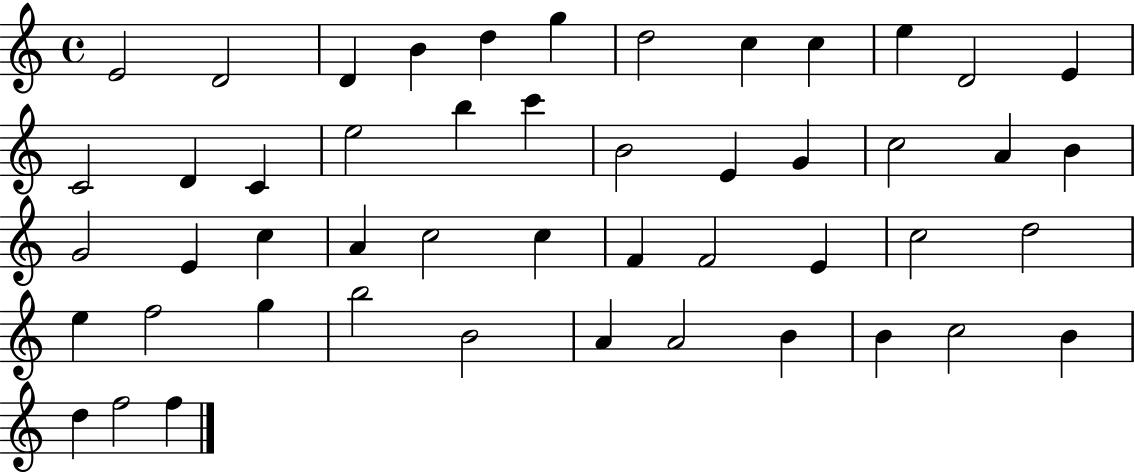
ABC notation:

X:1
T:
M:C
L:1/8
K:C
E4 D4 | D2 B2 d2 g2 | d4 c2 c2 | e2 D4 E2 |
C4 D2 C2 | e4 b2 c'2 | B4 E2 G2 | c4 A2 B2 |
G4 E2 c2 | A2 c4 c2 | F2 F4 E2 | c4 d4 |
e2 f4 g2 | b4 B4 | A2 A4 B2 | B2 c4 B2 |
d2 f4 f2 |]